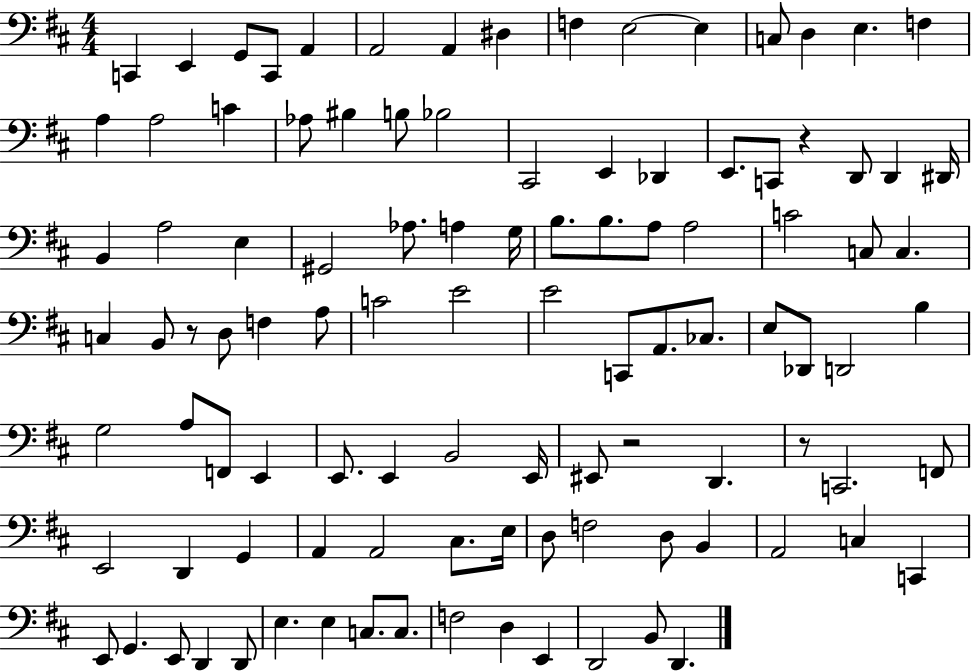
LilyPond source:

{
  \clef bass
  \numericTimeSignature
  \time 4/4
  \key d \major
  c,4 e,4 g,8 c,8 a,4 | a,2 a,4 dis4 | f4 e2~ e4 | c8 d4 e4. f4 | \break a4 a2 c'4 | aes8 bis4 b8 bes2 | cis,2 e,4 des,4 | e,8. c,8 r4 d,8 d,4 dis,16 | \break b,4 a2 e4 | gis,2 aes8. a4 g16 | b8. b8. a8 a2 | c'2 c8 c4. | \break c4 b,8 r8 d8 f4 a8 | c'2 e'2 | e'2 c,8 a,8. ces8. | e8 des,8 d,2 b4 | \break g2 a8 f,8 e,4 | e,8. e,4 b,2 e,16 | eis,8 r2 d,4. | r8 c,2. f,8 | \break e,2 d,4 g,4 | a,4 a,2 cis8. e16 | d8 f2 d8 b,4 | a,2 c4 c,4 | \break e,8 g,4. e,8 d,4 d,8 | e4. e4 c8. c8. | f2 d4 e,4 | d,2 b,8 d,4. | \break \bar "|."
}